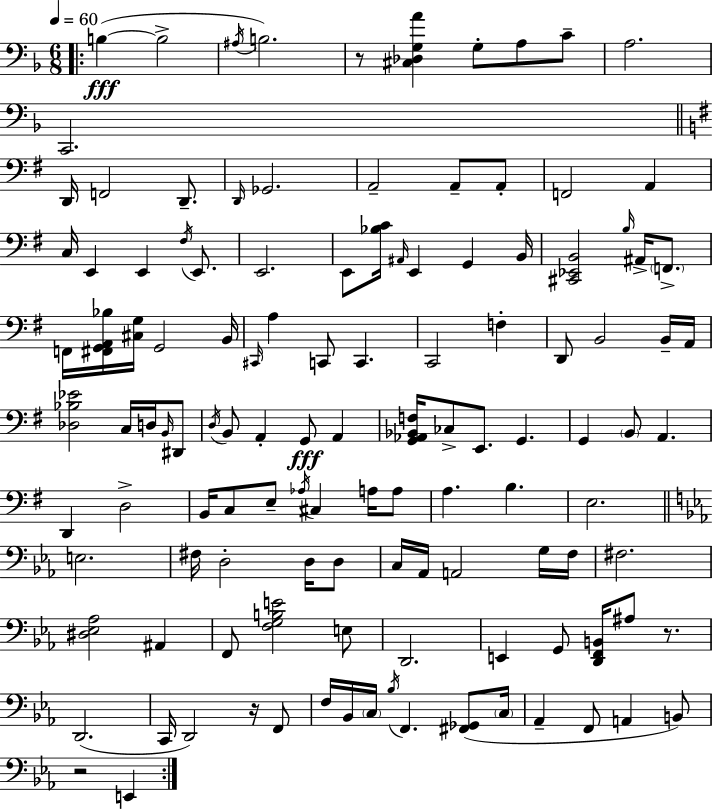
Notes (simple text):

B3/q B3/h {A#3/s} B3/h. R/e [C#3,Db3,G3,A4]/q G3/e A3/e C4/e A3/h. C2/h. D2/s F2/h D2/e. {D2/s} Gb2/h. A2/h A2/e A2/e F2/h A2/q C3/s E2/q E2/q {F#3/s} E2/e. E2/h. E2/e [Bb3,C4]/s {A#2/s} E2/q G2/q B2/s [C#2,Eb2,B2]/h {B3/s} A#2/s F2/e. F2/s [F#2,G2,A2,Bb3]/s [C#3,G3]/s G2/h B2/s {C#2/s} A3/q C2/e C2/q. C2/h F3/q D2/e B2/h B2/s A2/s [Db3,Bb3,Eb4]/h C3/s D3/s {B2/s} D#2/e {D3/s} B2/e A2/q G2/e A2/q [G2,Ab2,Bb2,F3]/s Cb3/e E2/e. G2/q. G2/q B2/e A2/q. D2/q D3/h B2/s C3/e E3/e {Ab3/s} C#3/q A3/s A3/e A3/q. B3/q. E3/h. E3/h. F#3/s D3/h D3/s D3/e C3/s Ab2/s A2/h G3/s F3/s F#3/h. [D#3,Eb3,Ab3]/h A#2/q F2/e [F3,G3,B3,E4]/h E3/e D2/h. E2/q G2/e [D2,F2,B2]/s A#3/e R/e. D2/h. C2/s D2/h R/s F2/e F3/s Bb2/s C3/s {Bb3/s} F2/q. [F#2,Gb2]/e C3/s Ab2/q F2/e A2/q B2/e R/h E2/q